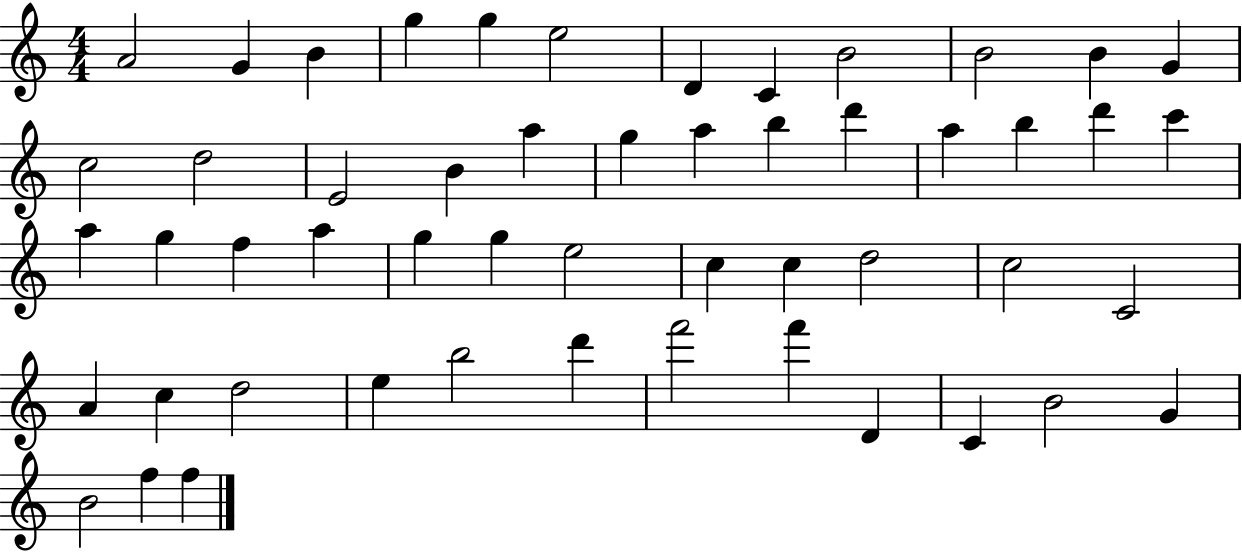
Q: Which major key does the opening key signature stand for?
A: C major